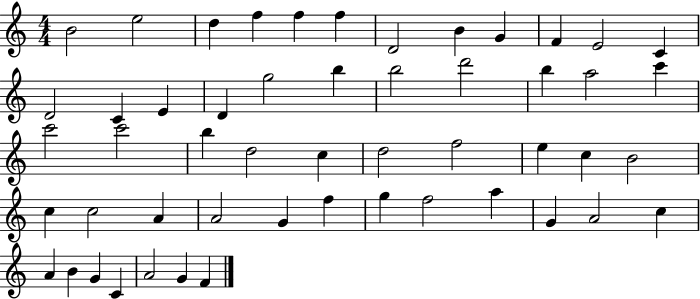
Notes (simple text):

B4/h E5/h D5/q F5/q F5/q F5/q D4/h B4/q G4/q F4/q E4/h C4/q D4/h C4/q E4/q D4/q G5/h B5/q B5/h D6/h B5/q A5/h C6/q C6/h C6/h B5/q D5/h C5/q D5/h F5/h E5/q C5/q B4/h C5/q C5/h A4/q A4/h G4/q F5/q G5/q F5/h A5/q G4/q A4/h C5/q A4/q B4/q G4/q C4/q A4/h G4/q F4/q